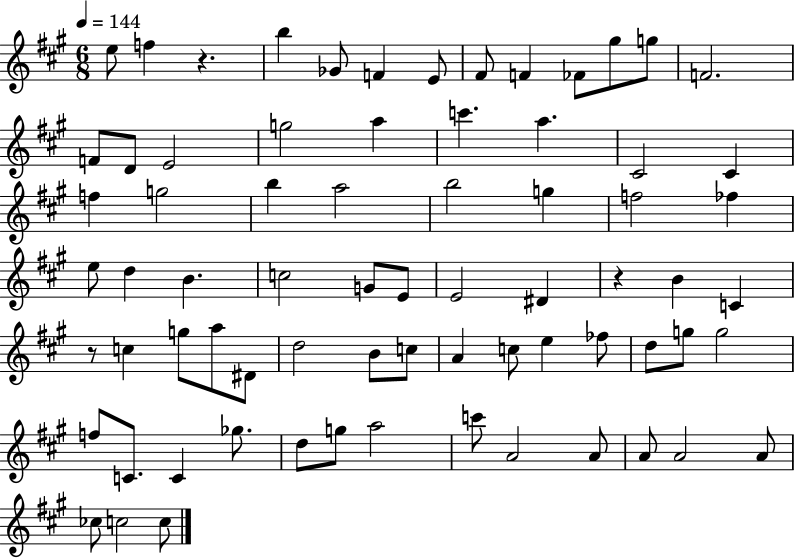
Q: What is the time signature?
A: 6/8